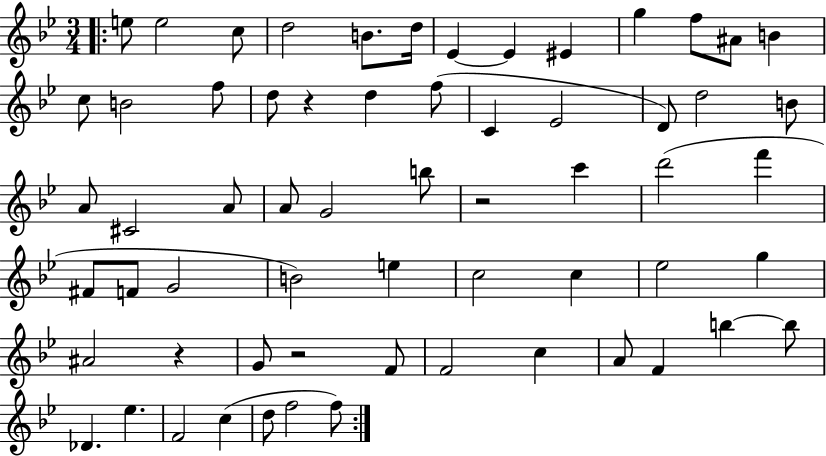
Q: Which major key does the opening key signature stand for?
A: Bb major